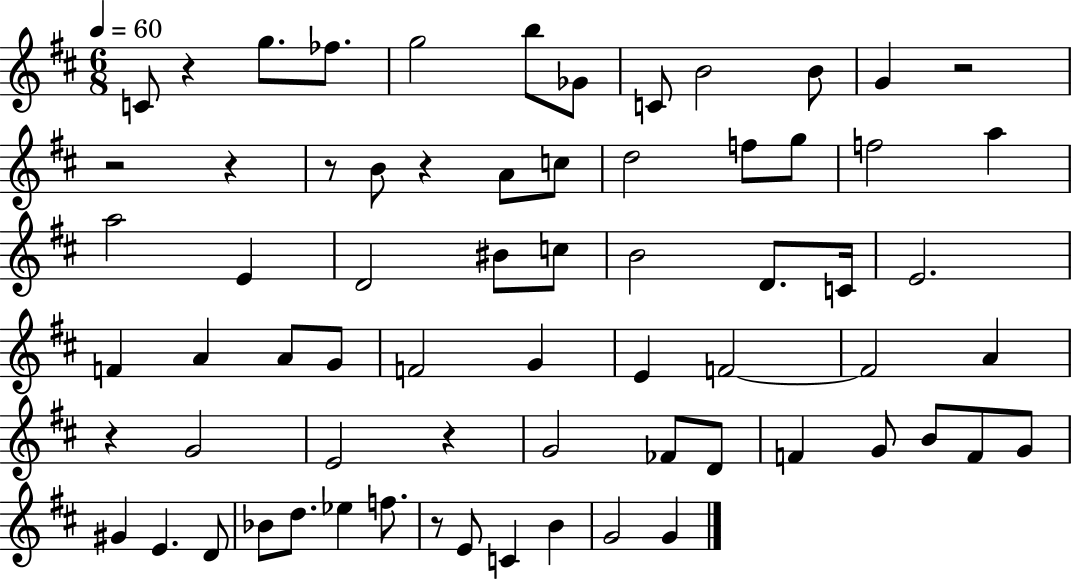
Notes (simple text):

C4/e R/q G5/e. Fb5/e. G5/h B5/e Gb4/e C4/e B4/h B4/e G4/q R/h R/h R/q R/e B4/e R/q A4/e C5/e D5/h F5/e G5/e F5/h A5/q A5/h E4/q D4/h B#4/e C5/e B4/h D4/e. C4/s E4/h. F4/q A4/q A4/e G4/e F4/h G4/q E4/q F4/h F4/h A4/q R/q G4/h E4/h R/q G4/h Fb4/e D4/e F4/q G4/e B4/e F4/e G4/e G#4/q E4/q. D4/e Bb4/e D5/e. Eb5/q F5/e. R/e E4/e C4/q B4/q G4/h G4/q